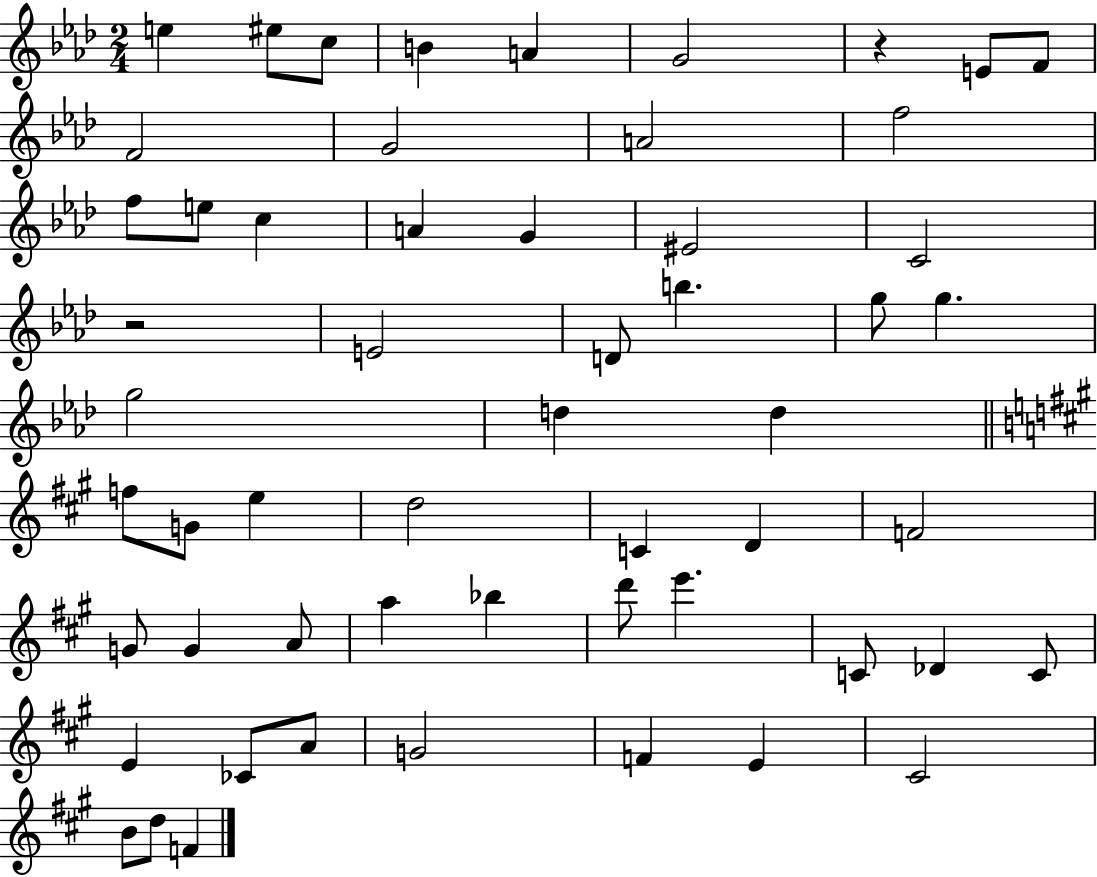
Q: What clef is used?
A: treble